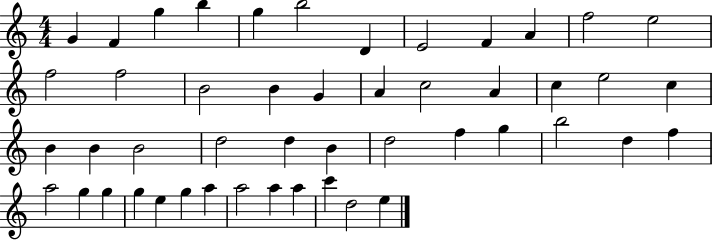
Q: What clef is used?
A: treble